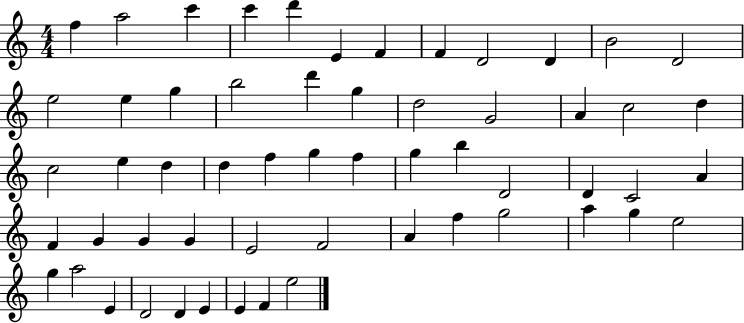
X:1
T:
M:4/4
L:1/8
K:C
f2 a4 c'2 | c'2 d'2 E2 F2 | F2 D4 D2 | B4 D4 |
e4 e2 g2 | b4 d'2 g2 | d4 G4 | A2 c4 d2 |
c4 e2 d2 | d2 f2 g2 f2 | g2 b2 D4 | D2 C4 A2 |
F2 G2 G2 G2 | E4 F4 | A2 f2 g4 | a2 g2 e4 |
g2 a4 E2 | D4 D2 E2 | E2 F2 e4 |]